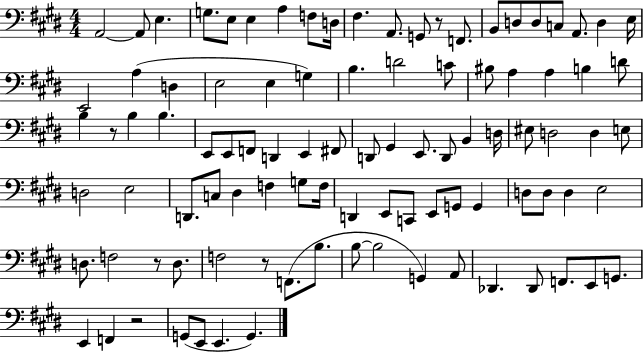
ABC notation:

X:1
T:
M:4/4
L:1/8
K:E clef=bass
A,,4- A,, E,3 | =G,3/2 E, E,2 A,2 =F, =D,/2 | F,3 A,,3/2 =G,, z =F,,3/2 | B,, =D, =D, =C, A,,3/2 =D,2 E,/2 |
E,,4 (A,2 =D,2 | E,4 E,2 =G,2) | B,3 =D4 =C | ^B, A,2 A,2 =B,2 =D |
B,2 z B,2 B,3 | E,, E,, =F,, =D,,2 E,,2 ^F,, | =D,, G,,2 E,,3/2 =D,, B,,2 =D,/2 | ^E, =D,4 =D,2 =E, |
=D,4 E,4 | =D,,3/2 =C, ^D,2 =F,2 =G, =F,/2 | =D,,2 E,, =C,, E,, =G,, =G,,2 | =D, =D, =D,2 E,4 |
=D,3/2 =F,4 z =D,3/2 | =F,4 z (=F,,3/2 B,3/2 | B,- B,4 =G,,2) A,, | _D,,3 _D,, =F,,3/2 E,, =G,,3/2 |
E,,2 =F,,2 z4 | (=G,, E,, E,,3 =G,,3) |]